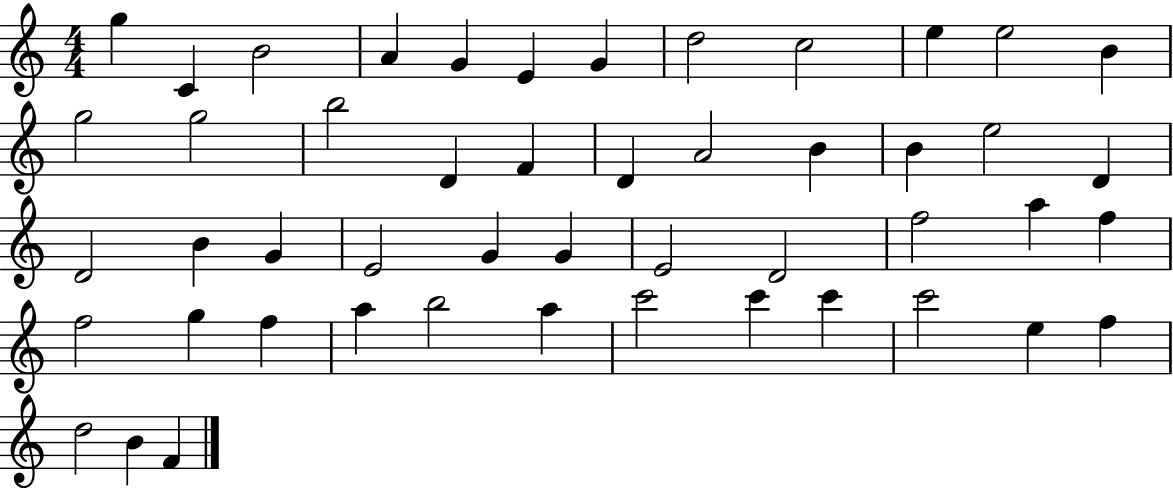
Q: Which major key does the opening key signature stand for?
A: C major